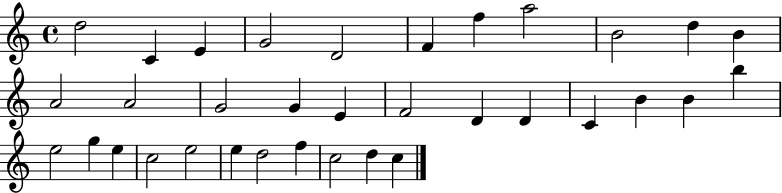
X:1
T:
M:C
L:1/8
K:C
d4 C2 E2 | G4 D4 | F2 f2 a4 | B4 d2 B2 |
A4 A4 | G4 G2 E2 | F4 D2 D2 | C2 B2 B2 b2 |
e4 g2 e2 | c4 e4 | e2 d4 f2 | c4 d2 c2 |]